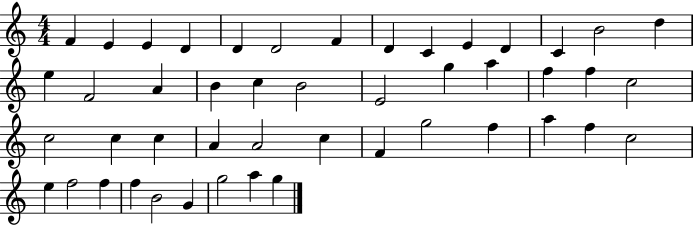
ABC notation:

X:1
T:
M:4/4
L:1/8
K:C
F2 E2 E2 D2 | D2 D4 F2 | D2 C2 E2 D2 | C2 B4 d2 |
e2 F4 A2 | B2 c2 B4 | E4 g2 a2 | f2 f2 c4 |
c4 c2 c2 | A2 A4 c2 | F2 g4 f2 | a2 f2 c4 |
e2 f4 f2 | f2 B4 G2 | g4 a2 g2 |]